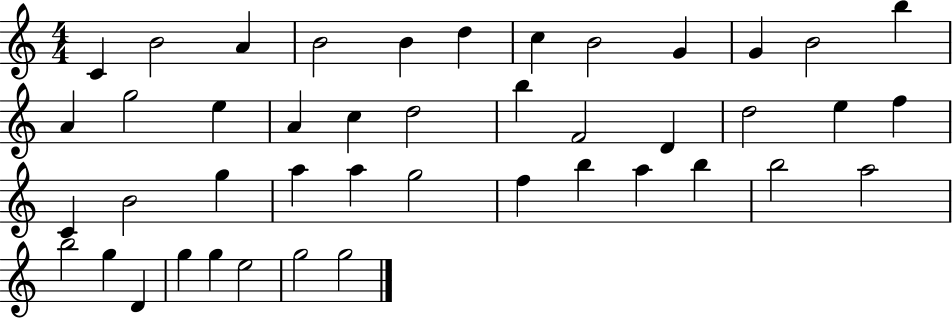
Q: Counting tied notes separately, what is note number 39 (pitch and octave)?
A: D4